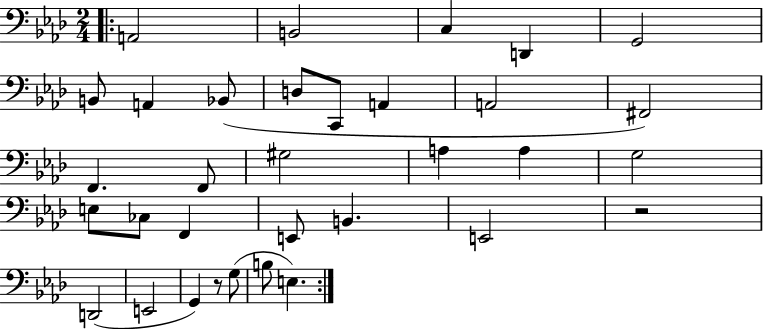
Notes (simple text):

A2/h B2/h C3/q D2/q G2/h B2/e A2/q Bb2/e D3/e C2/e A2/q A2/h F#2/h F2/q. F2/e G#3/h A3/q A3/q G3/h E3/e Cb3/e F2/q E2/e B2/q. E2/h R/h D2/h E2/h G2/q R/e G3/e B3/e E3/q.